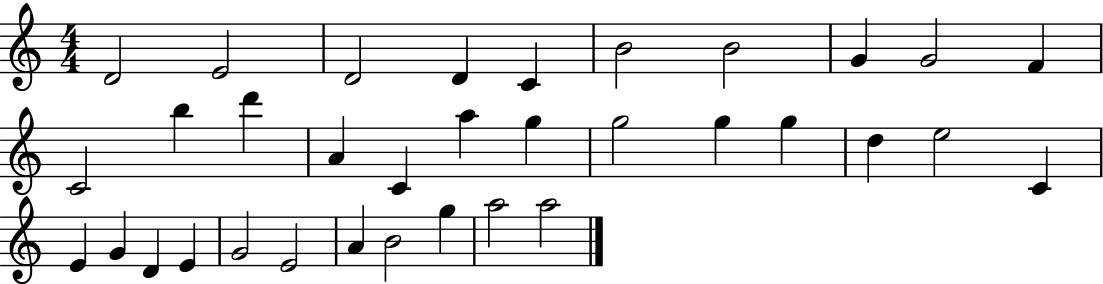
D4/h E4/h D4/h D4/q C4/q B4/h B4/h G4/q G4/h F4/q C4/h B5/q D6/q A4/q C4/q A5/q G5/q G5/h G5/q G5/q D5/q E5/h C4/q E4/q G4/q D4/q E4/q G4/h E4/h A4/q B4/h G5/q A5/h A5/h